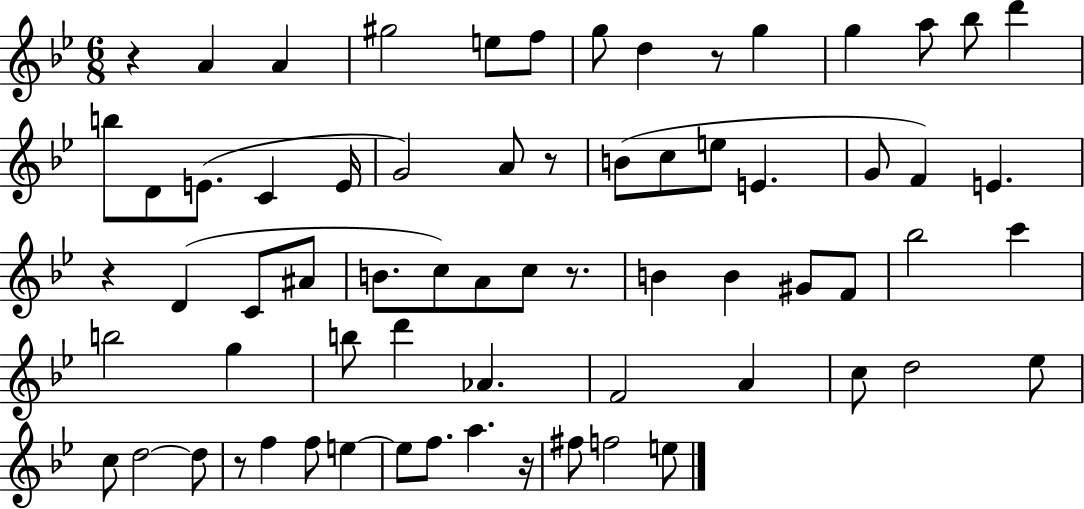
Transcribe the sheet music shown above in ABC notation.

X:1
T:
M:6/8
L:1/8
K:Bb
z2 A2 A2 | ^g4 =e f | g d2 z g2 | g2 a b d'2 |
=b D (=E3/2 C2 =E/2 | G4) A z | (=B c =e =E3 | G F2) =E3 |
z2 (D2 C ^A | =B3/2 c) A c z3/2 | =B2 =B2 ^G F | b4 c'2 |
=b4 g2 | =b d'2 _A3 | F4 A2 | c d4 e |
c d4- d | z f2 f =e2- | =e f3/2 a3 z/2 | ^f =f4 =e |]